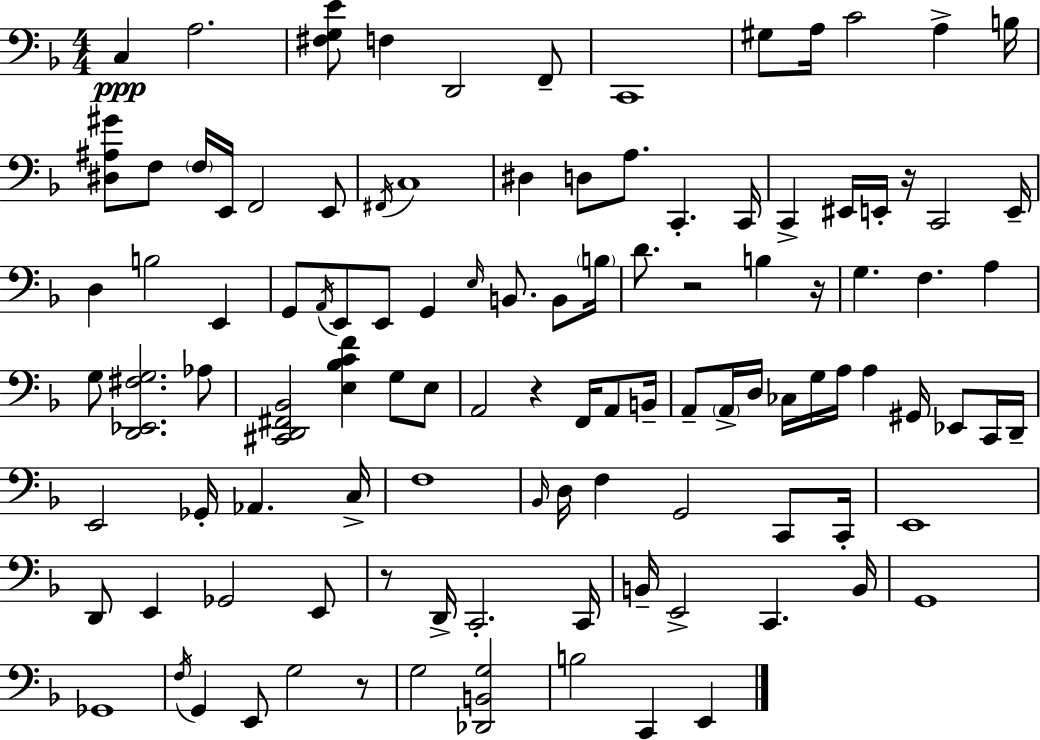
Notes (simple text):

C3/q A3/h. [F#3,G3,E4]/e F3/q D2/h F2/e C2/w G#3/e A3/s C4/h A3/q B3/s [D#3,A#3,G#4]/e F3/e F3/s E2/s F2/h E2/e {F#2/s} C3/w D#3/q D3/e A3/e. C2/q. C2/s C2/q E#2/s E2/s R/s C2/h E2/s D3/q B3/h E2/q G2/e {A2/s} E2/e E2/e G2/q {E3/s} B2/e. B2/e B3/s D4/e. R/h B3/q R/s G3/q. F3/q. A3/q G3/e [D2,Eb2,F#3,G3]/h. Ab3/e [C#2,D2,F#2,Bb2]/h [E3,Bb3,C4,F4]/q G3/e E3/e A2/h R/q F2/s A2/e B2/s A2/e A2/s D3/s Cb3/s G3/s A3/s A3/q G#2/s Eb2/e C2/s D2/s E2/h Gb2/s Ab2/q. C3/s F3/w {Bb2/s} D3/s F3/q G2/h C2/e C2/s E2/w D2/e E2/q Gb2/h E2/e R/e D2/s C2/h. C2/s B2/s E2/h C2/q. B2/s G2/w Gb2/w {F3/s} G2/q E2/e G3/h R/e G3/h [Db2,B2,G3]/h B3/h C2/q E2/q